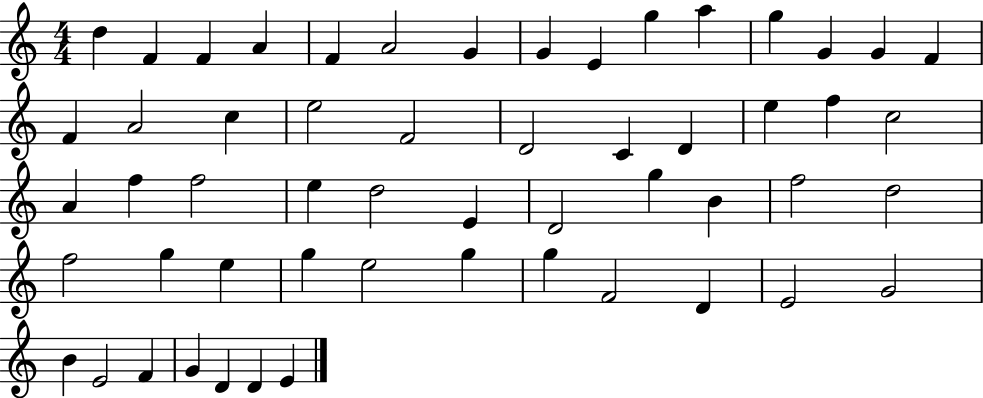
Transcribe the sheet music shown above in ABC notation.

X:1
T:
M:4/4
L:1/8
K:C
d2 F2 F2 A2 | F2 A4 G2 | G2 E2 g2 a2 | g2 G2 G2 F2 |
F2 A4 c2 | e4 F4 | D4 C2 D2 | e2 f2 c4 |
A2 f2 f4 | e2 d4 E2 | D4 g2 B2 | f4 d4 |
f4 g2 e2 | g2 e4 g2 | g2 F4 D2 | E4 G4 |
B2 E4 F2 | G2 D2 D2 E2 |]